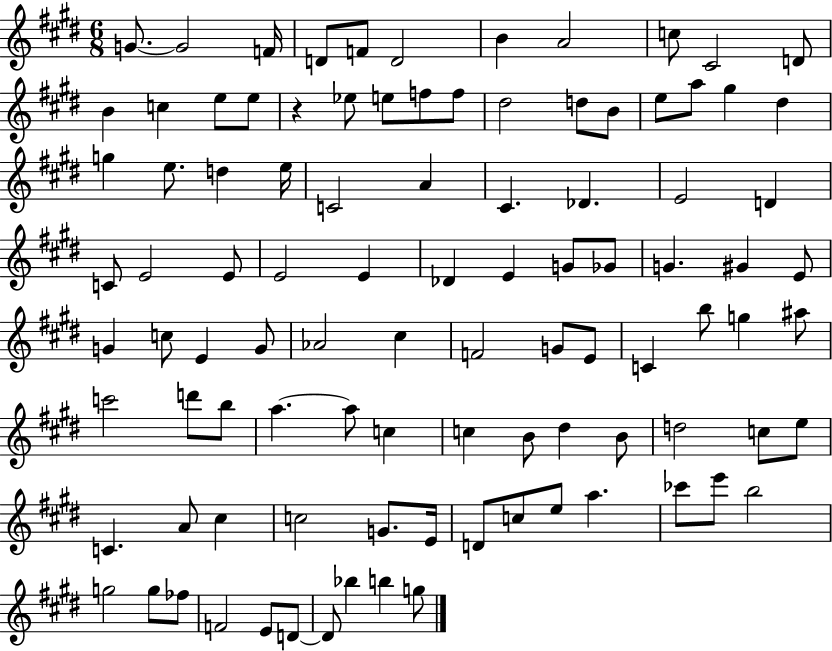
{
  \clef treble
  \numericTimeSignature
  \time 6/8
  \key e \major
  g'8.~ g'2 f'16 | d'8 f'8 d'2 | b'4 a'2 | c''8 cis'2 d'8 | \break b'4 c''4 e''8 e''8 | r4 ees''8 e''8 f''8 f''8 | dis''2 d''8 b'8 | e''8 a''8 gis''4 dis''4 | \break g''4 e''8. d''4 e''16 | c'2 a'4 | cis'4. des'4. | e'2 d'4 | \break c'8 e'2 e'8 | e'2 e'4 | des'4 e'4 g'8 ges'8 | g'4. gis'4 e'8 | \break g'4 c''8 e'4 g'8 | aes'2 cis''4 | f'2 g'8 e'8 | c'4 b''8 g''4 ais''8 | \break c'''2 d'''8 b''8 | a''4.~ a''8 c''4 | c''4 b'8 dis''4 b'8 | d''2 c''8 e''8 | \break c'4. a'8 cis''4 | c''2 g'8. e'16 | d'8 c''8 e''8 a''4. | ces'''8 e'''8 b''2 | \break g''2 g''8 fes''8 | f'2 e'8 d'8~ | d'8 bes''4 b''4 g''8 | \bar "|."
}